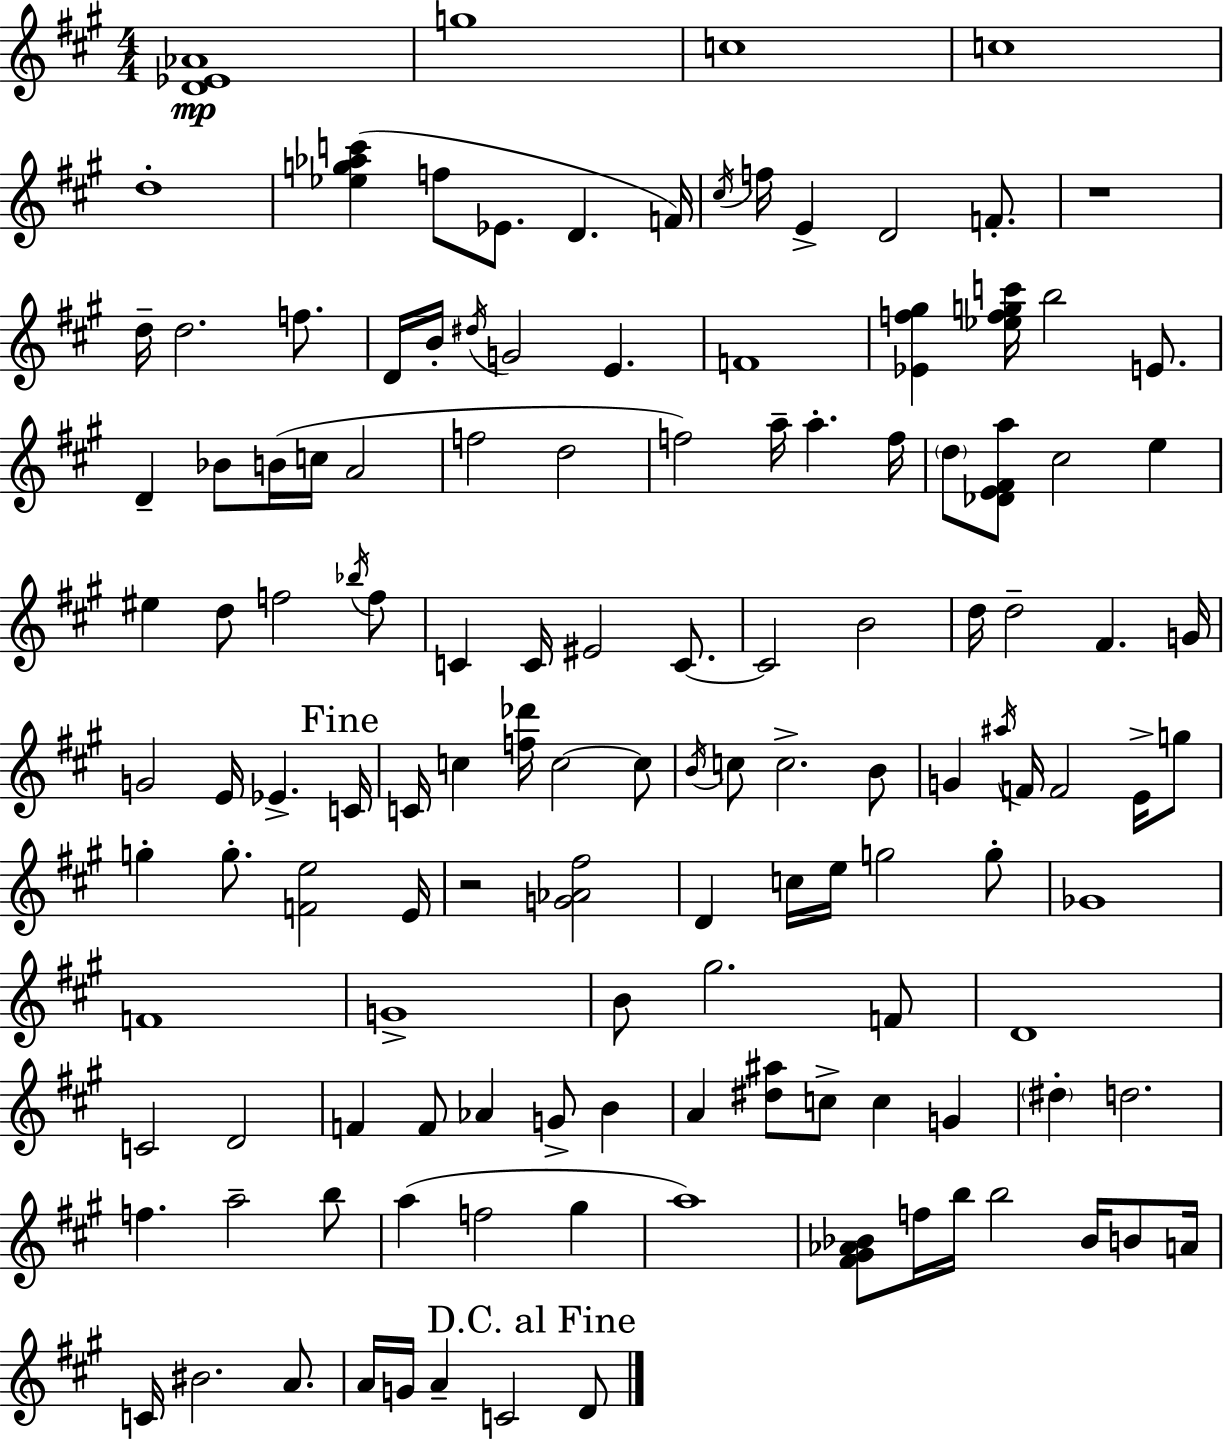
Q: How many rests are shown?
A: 2